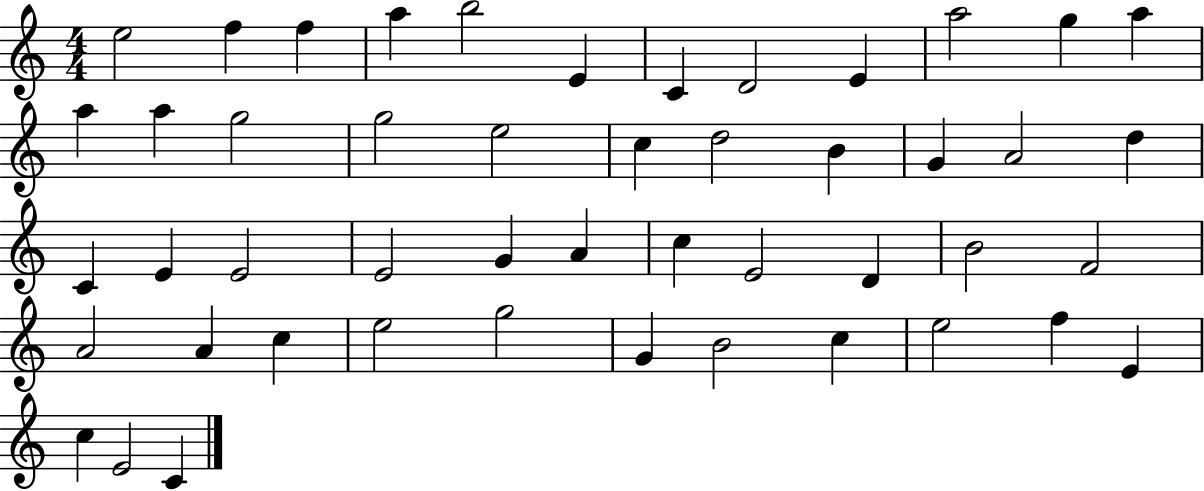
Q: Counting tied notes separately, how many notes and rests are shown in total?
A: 48